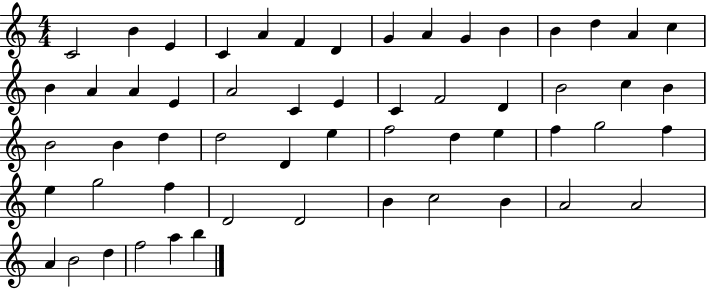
C4/h B4/q E4/q C4/q A4/q F4/q D4/q G4/q A4/q G4/q B4/q B4/q D5/q A4/q C5/q B4/q A4/q A4/q E4/q A4/h C4/q E4/q C4/q F4/h D4/q B4/h C5/q B4/q B4/h B4/q D5/q D5/h D4/q E5/q F5/h D5/q E5/q F5/q G5/h F5/q E5/q G5/h F5/q D4/h D4/h B4/q C5/h B4/q A4/h A4/h A4/q B4/h D5/q F5/h A5/q B5/q